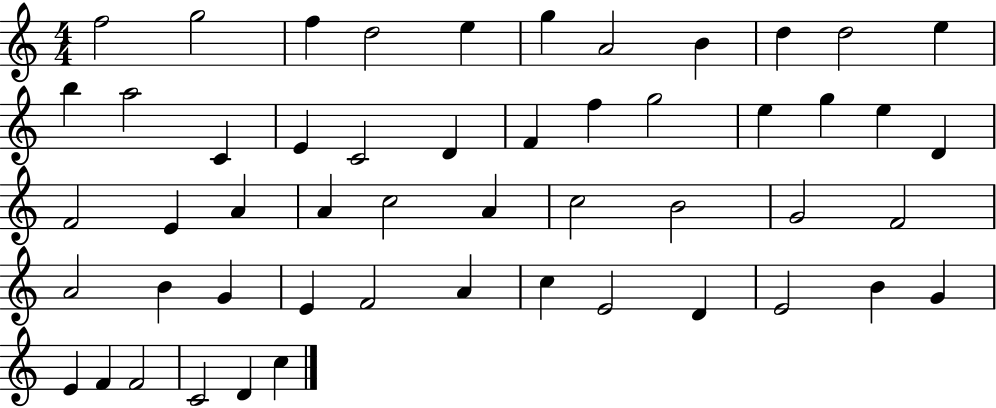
{
  \clef treble
  \numericTimeSignature
  \time 4/4
  \key c \major
  f''2 g''2 | f''4 d''2 e''4 | g''4 a'2 b'4 | d''4 d''2 e''4 | \break b''4 a''2 c'4 | e'4 c'2 d'4 | f'4 f''4 g''2 | e''4 g''4 e''4 d'4 | \break f'2 e'4 a'4 | a'4 c''2 a'4 | c''2 b'2 | g'2 f'2 | \break a'2 b'4 g'4 | e'4 f'2 a'4 | c''4 e'2 d'4 | e'2 b'4 g'4 | \break e'4 f'4 f'2 | c'2 d'4 c''4 | \bar "|."
}